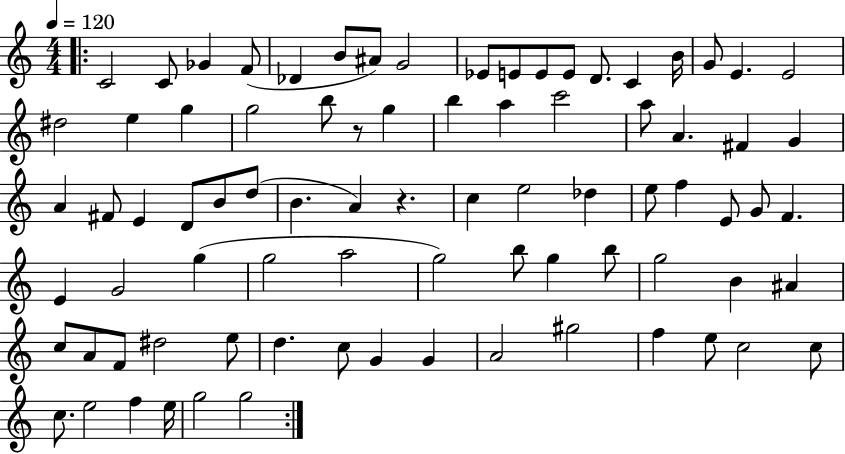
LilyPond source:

{
  \clef treble
  \numericTimeSignature
  \time 4/4
  \key c \major
  \tempo 4 = 120
  \repeat volta 2 { \bar ".|:" c'2 c'8 ges'4 f'8( | des'4 b'8 ais'8) g'2 | ees'8 e'8 e'8 e'8 d'8. c'4 b'16 | g'8 e'4. e'2 | \break dis''2 e''4 g''4 | g''2 b''8 r8 g''4 | b''4 a''4 c'''2 | a''8 a'4. fis'4 g'4 | \break a'4 fis'8 e'4 d'8 b'8 d''8( | b'4. a'4) r4. | c''4 e''2 des''4 | e''8 f''4 e'8 g'8 f'4. | \break e'4 g'2 g''4( | g''2 a''2 | g''2) b''8 g''4 b''8 | g''2 b'4 ais'4 | \break c''8 a'8 f'8 dis''2 e''8 | d''4. c''8 g'4 g'4 | a'2 gis''2 | f''4 e''8 c''2 c''8 | \break c''8. e''2 f''4 e''16 | g''2 g''2 | }
}